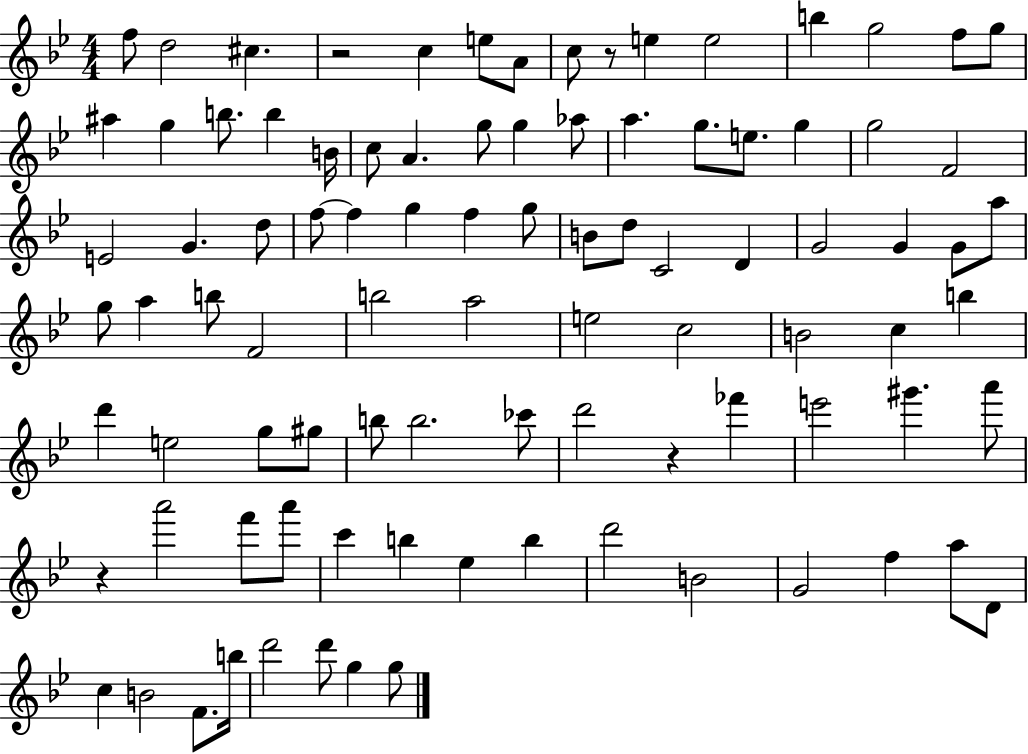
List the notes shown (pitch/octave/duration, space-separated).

F5/e D5/h C#5/q. R/h C5/q E5/e A4/e C5/e R/e E5/q E5/h B5/q G5/h F5/e G5/e A#5/q G5/q B5/e. B5/q B4/s C5/e A4/q. G5/e G5/q Ab5/e A5/q. G5/e. E5/e. G5/q G5/h F4/h E4/h G4/q. D5/e F5/e F5/q G5/q F5/q G5/e B4/e D5/e C4/h D4/q G4/h G4/q G4/e A5/e G5/e A5/q B5/e F4/h B5/h A5/h E5/h C5/h B4/h C5/q B5/q D6/q E5/h G5/e G#5/e B5/e B5/h. Cb6/e D6/h R/q Fb6/q E6/h G#6/q. A6/e R/q A6/h F6/e A6/e C6/q B5/q Eb5/q B5/q D6/h B4/h G4/h F5/q A5/e D4/e C5/q B4/h F4/e. B5/s D6/h D6/e G5/q G5/e